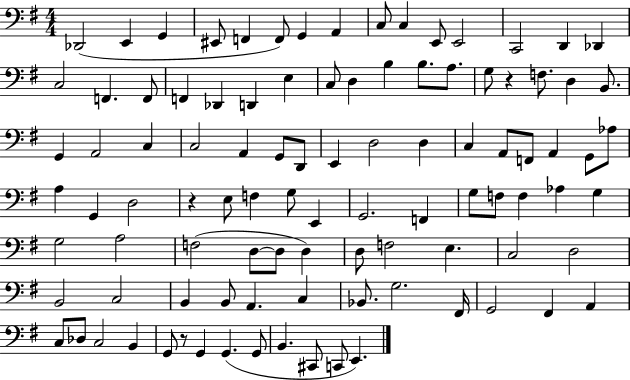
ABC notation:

X:1
T:
M:4/4
L:1/8
K:G clef=bass
(_D,,4 E,,2 G,,2 | ^E,, =F,,2 =F,,) G,,2 A,,2 | C, C,2 E,, E,,4 | C,,4 D,,2 _D,,2 |
C,4 =F,,3 =F,, | =F,,2 _D,,2 =D,,2 E,2 | C, D,2 B,2 B,3/2 A,3/2 | G, z2 =F,3/2 D,2 B,,3/2 |
G,,2 A,,4 C,2 | C,4 A,,2 G,, D,, | E,,2 D,4 D,2 | C,2 A,, =F,, A,,2 G,, _A, |
A,2 G,,2 D,4 | z2 E, =F,2 G, E,,2 | G,,6 =F,,2 | G, =F, =F,2 _A,2 G,2 |
G,4 A,4 | (=F,4 D,- D, D,2) | D, =F,4 E,3 | C,4 D,4 |
B,,4 C,4 | B,,2 B,, A,,3 C,2 | _B,,3/2 G,6 F,,/2 | G,,4 F,,2 A,,2 |
C, _D, C,4 B,,2 | G,, z G,,2 (G,,3 G,, | B,,3 ^C,, =C,, E,,3) |]